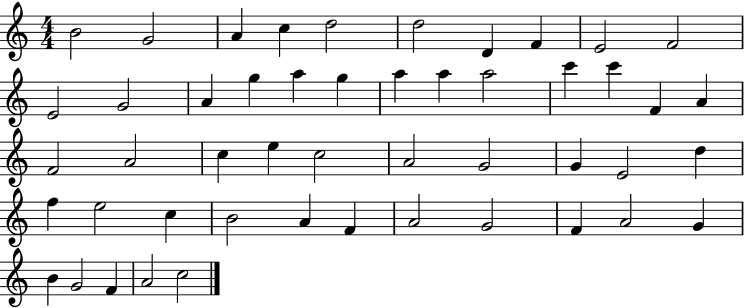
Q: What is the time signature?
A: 4/4